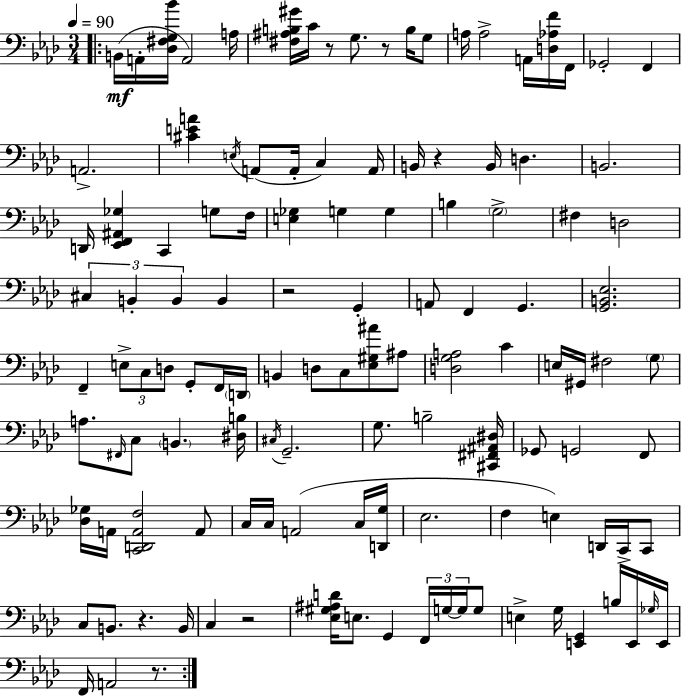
X:1
T:
M:3/4
L:1/8
Q:1/4=90
K:Ab clef=bass
|: (!mf!=B,,/2 .=A,,/2 [D,^F,G,_B]/2 =A,,4) =A,/2 | [^F,^A,=B,^G]/2 C/2 z =G,3/2 z =B,/2 =G, | =A,/2 !accent!=A,4 =A,,/2 [=D,_A,F]/2 F,,/2 | ._G,,4 F,,2 |
!accent!=A,,6 | [^C=E=A]2 {/=E,/2} (=A,, .=A,,/2 =C,2) =A,,/2 | =B,,/2 z2 =B,,/2 =D,3 | =B,,6 |
=D,,/2 [E,,F,,^A,,_G,]2 C,,2 =G, F,/2 | [=E,_G,]2 =G,2 =G,2 | =B,2 !accent!G,4 | ^F,2 =D,4 |
(3^C,2 .=B,,2 =B,,2 =B,,2 | z4 .G,,2 | =A,, F,,2 G,,3 | [G,,=B,,E,]6 |
!tenuto!F,,2 (3!accent!=E, C, =D, .G,, F,,/2 =D,,/2 | =B,,2 =D, C, [E,^G,^A] ^A, | [=D,G,=A,]4 C2 | =E,/2 ^G,,/2 ^F,4 =G, |
=A,3/2 {^F,,/2} C, =B,,3 [^D,=B,]/2 | {/^C,/2} !tenuto!G,,6 | G,3/2 !tenuto!=B,4 [^C,,^F,,^A,,^D,]/2 | _G,, =G,,4 F,, |
[D,_G,]/2 =A,,/2 [C,,=D,,=A,,F,]4 =A,, | C,/2 C,/2 (=A,,4 C,/2 [=D,,G,]/2 | E,6 | F,2 =E,2) =D,,/2 !accent!C,,/2 C,, |
C, =B,,3/2 z3 =B,,/2 | C,2 z4 | [E,^G,^A,=D]/2 =E,3/2 =G,,2 (3F,,/2 =G,/2- =G,/2 =G, | !accent!=E,2 G,/2 [=E,,G,,]2 =B,/2 =E,,/2 {_G,/2} =E,,/2 |
F,,/2 =A,,4 z3/2 :|